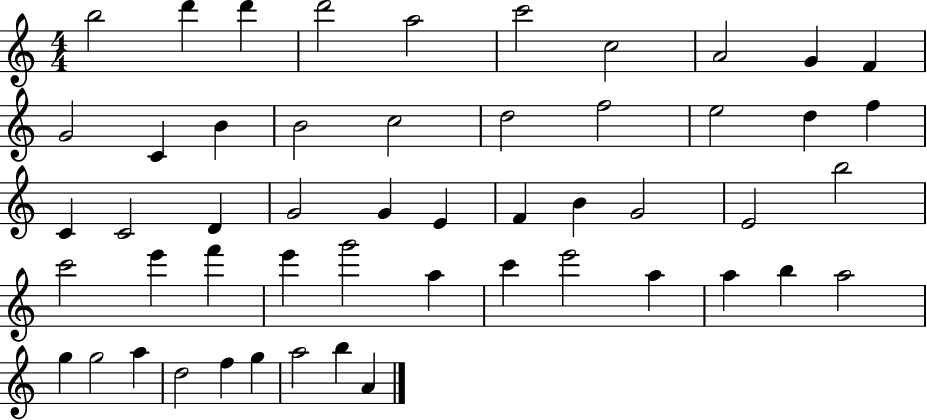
{
  \clef treble
  \numericTimeSignature
  \time 4/4
  \key c \major
  b''2 d'''4 d'''4 | d'''2 a''2 | c'''2 c''2 | a'2 g'4 f'4 | \break g'2 c'4 b'4 | b'2 c''2 | d''2 f''2 | e''2 d''4 f''4 | \break c'4 c'2 d'4 | g'2 g'4 e'4 | f'4 b'4 g'2 | e'2 b''2 | \break c'''2 e'''4 f'''4 | e'''4 g'''2 a''4 | c'''4 e'''2 a''4 | a''4 b''4 a''2 | \break g''4 g''2 a''4 | d''2 f''4 g''4 | a''2 b''4 a'4 | \bar "|."
}